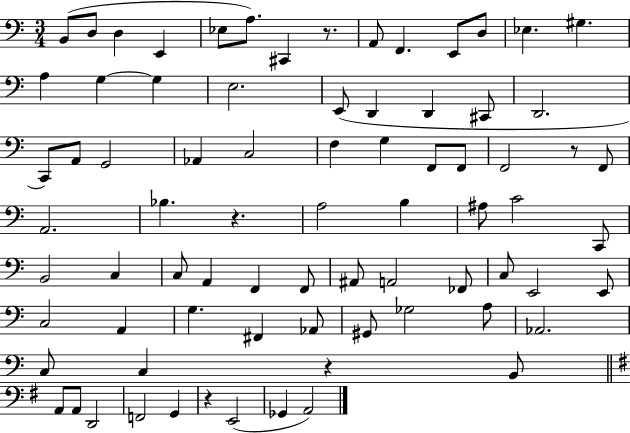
{
  \clef bass
  \numericTimeSignature
  \time 3/4
  \key c \major
  b,8( d8 d4 e,4 | ees8 a8.) cis,4 r8. | a,8 f,4. e,8 d8 | ees4. gis4. | \break a4 g4~ g4 | e2. | e,8( d,4 d,4 cis,8 | d,2. | \break c,8) a,8 g,2 | aes,4 c2 | f4 g4 f,8 f,8 | f,2 r8 f,8 | \break a,2. | bes4. r4. | a2 b4 | ais8 c'2 c,8 | \break b,2 c4 | c8 a,4 f,4 f,8 | ais,8 a,2 fes,8 | c8 e,2 e,8 | \break c2 a,4 | g4. fis,4 aes,8 | gis,8 ges2 a8 | aes,2. | \break c8 c4 r4 b,8 | \bar "||" \break \key g \major a,8 a,8 d,2 | f,2 g,4 | r4 e,2( | ges,4 a,2) | \break \bar "|."
}